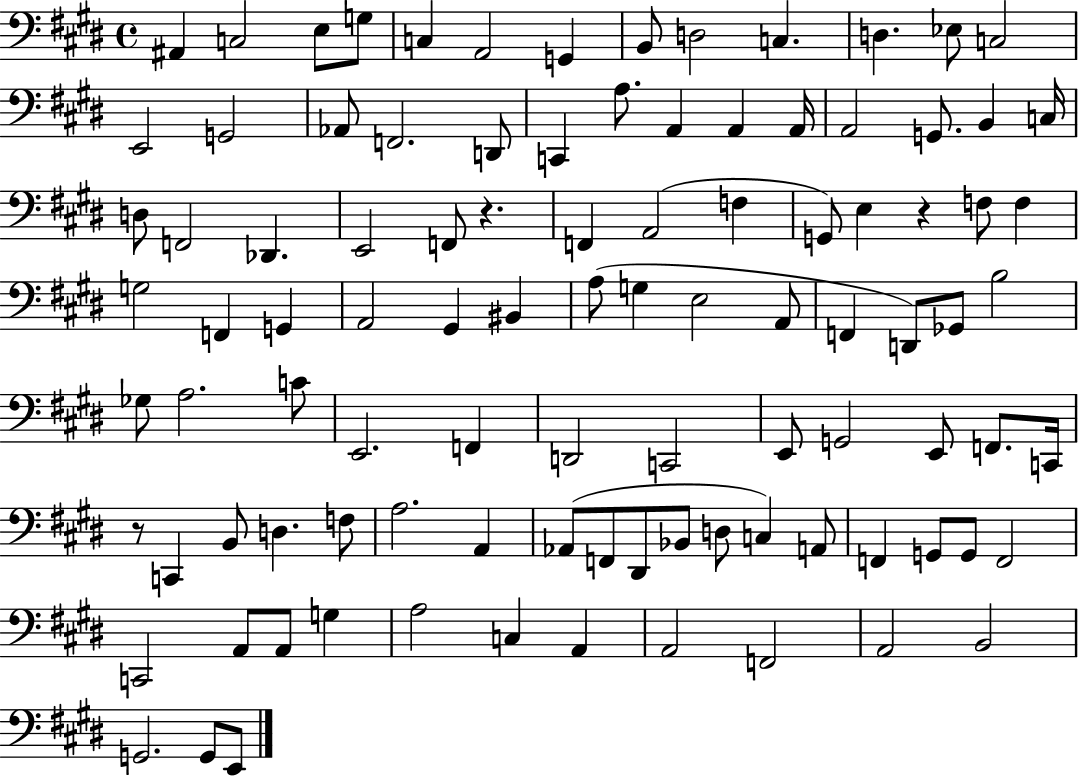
X:1
T:
M:C
L:1/8
K:E clef=bass
^A,,2 =C,4 E, =G, | =C,2 A,,4 =G,,2 | B,, =D,4 =C,3 | =D,3 _E, =C,4 |
E,,4 =G,,4 | _A,, =F,,6 =D,, | =C,,2 A,3/2 A,,2 A,,2 A,,/2 | A,,4 =G,,3/2 B,,2 =C,/2 |
=D, =F,,4 _D,,3 | E,,4 =F,, z3 | =F,,2 (A,,4 =F,2 | =G,,) E,2 z2 =F, =F,2 |
=G,4 =F,,2 =G,,2 | A,,4 G,,2 ^B,,2 | (A, =G,2 E,4 A,, | =F,,2 =D,,) _G,, B,4 |
_G, A,6 =C | E,,6 =F,,2 | =D,,4 =C,,4 | E,, =G,,4 E,, =F,,3/2 =C,,/2 |
z =C,,2 B,, =D,3 =F, | A,6 A,,2 | (_A,, =F,, D,, _B,, =D, =C,2) =A,, | =F,,2 =G,, =G,, =F,,4 |
=C,,4 A,, A,, =G,2 | A,4 =C,2 A,,2 | A,,4 =F,,4 | A,,4 B,,4 |
=G,,6 =G,, E,, |]